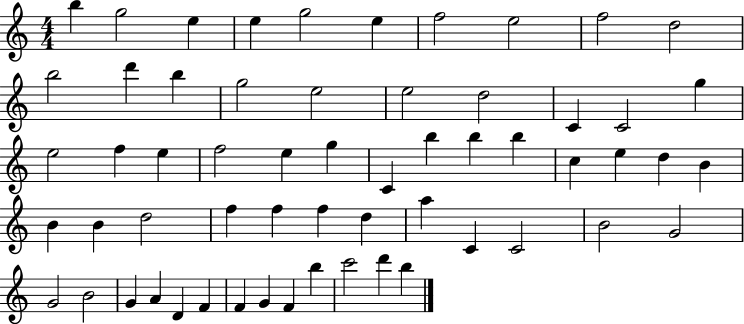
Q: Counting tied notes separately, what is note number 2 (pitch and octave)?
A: G5